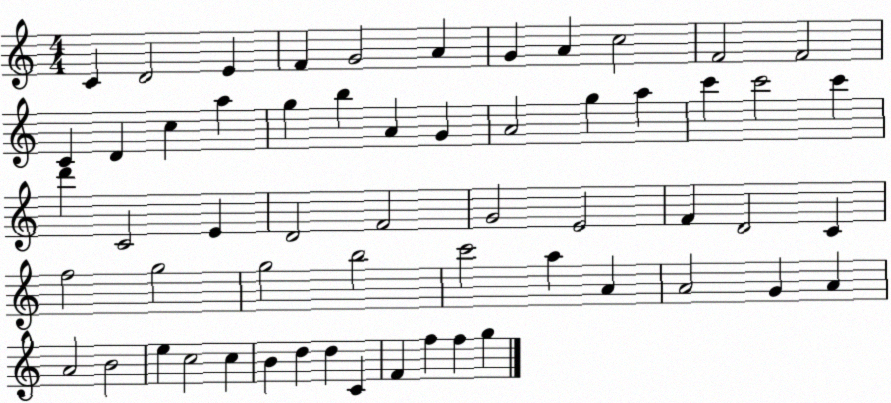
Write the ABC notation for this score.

X:1
T:
M:4/4
L:1/8
K:C
C2 D4 E2 | F2 G4 A2 | G2 A2 c4 | F4 F4 |
C2 D2 c2 a2 | g2 b2 A2 G2 | A4 g2 a2 | c'2 c'4 c'2 |
d'2 C4 E2 | D4 F4 | G4 E4 | F2 D4 C2 |
f4 g4 | g4 b4 | c'4 a2 A2 | A4 G2 A2 |
A4 B4 | e2 c4 c2 | B2 d2 d2 C2 | F2 f2 f2 g2 |]